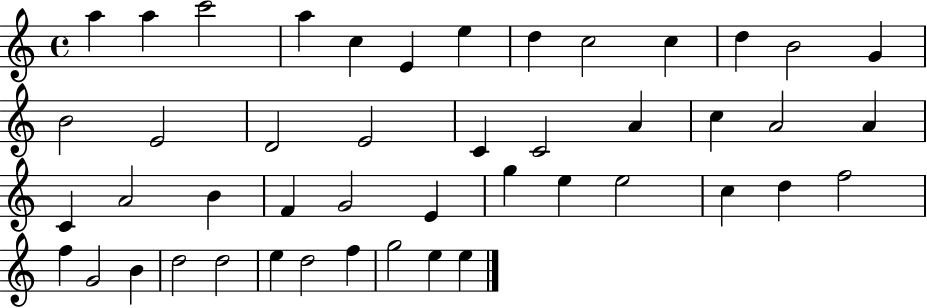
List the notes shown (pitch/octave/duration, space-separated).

A5/q A5/q C6/h A5/q C5/q E4/q E5/q D5/q C5/h C5/q D5/q B4/h G4/q B4/h E4/h D4/h E4/h C4/q C4/h A4/q C5/q A4/h A4/q C4/q A4/h B4/q F4/q G4/h E4/q G5/q E5/q E5/h C5/q D5/q F5/h F5/q G4/h B4/q D5/h D5/h E5/q D5/h F5/q G5/h E5/q E5/q